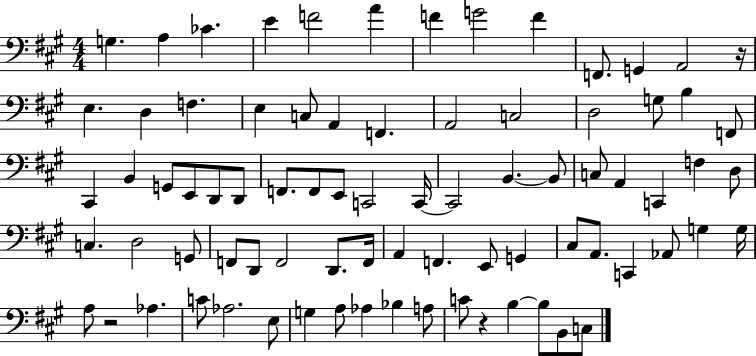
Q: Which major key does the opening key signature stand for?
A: A major